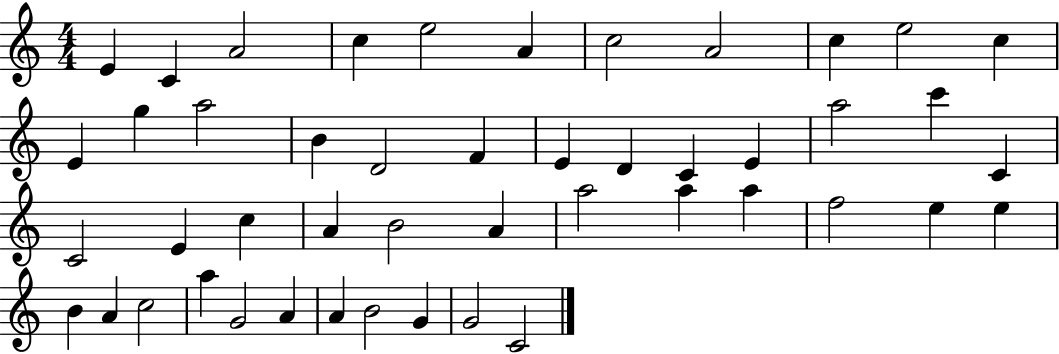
E4/q C4/q A4/h C5/q E5/h A4/q C5/h A4/h C5/q E5/h C5/q E4/q G5/q A5/h B4/q D4/h F4/q E4/q D4/q C4/q E4/q A5/h C6/q C4/q C4/h E4/q C5/q A4/q B4/h A4/q A5/h A5/q A5/q F5/h E5/q E5/q B4/q A4/q C5/h A5/q G4/h A4/q A4/q B4/h G4/q G4/h C4/h